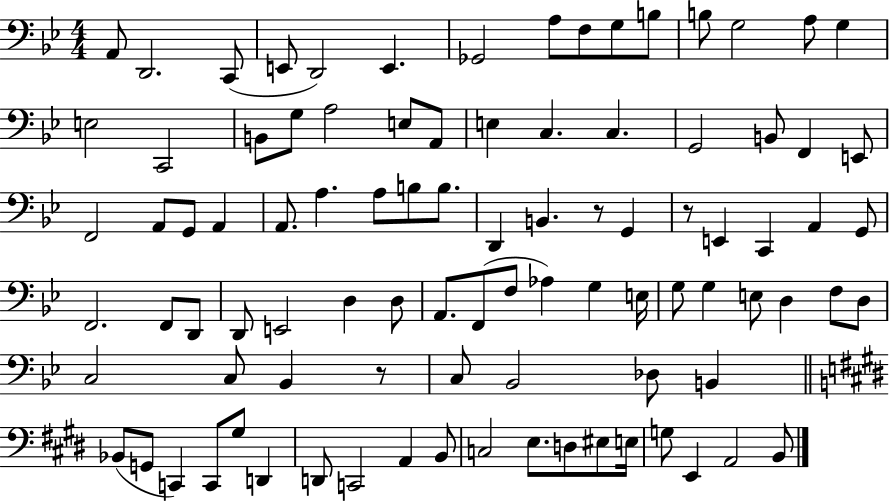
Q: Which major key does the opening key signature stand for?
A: Bb major